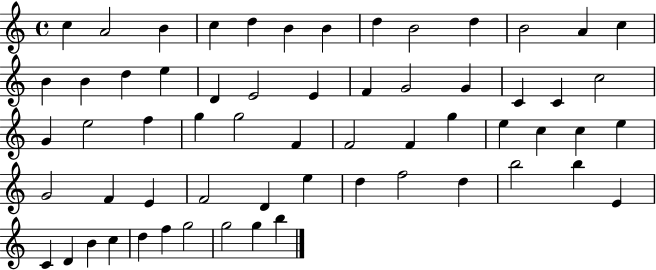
X:1
T:
M:C
L:1/8
K:C
c2 A4 B2 | c2 d2 B2 B2 | d2 B4 d2 | B4 A2 c2 |
B2 B2 d2 e2 | D2 E4 E2 | F2 G4 G2 | C2 C2 c4 |
G2 e4 f2 | g2 g4 F2 | F4 F2 g2 | e2 c2 c2 e2 |
G4 F2 E2 | F4 D2 e2 | d2 f4 d2 | b4 b2 E2 |
C2 D2 B2 c2 | d2 f2 g4 | g4 g2 b2 |]